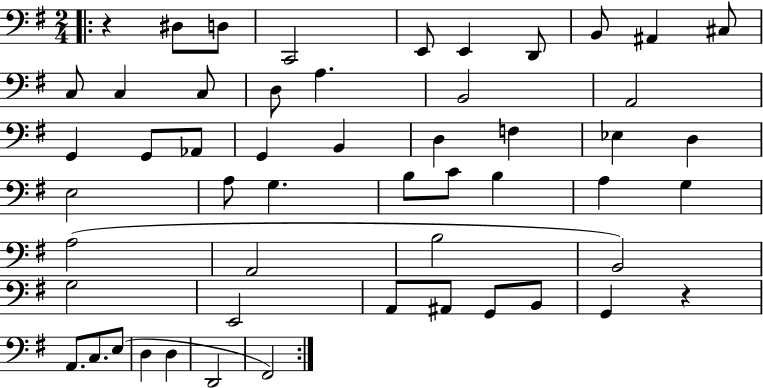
R/q D#3/e D3/e C2/h E2/e E2/q D2/e B2/e A#2/q C#3/e C3/e C3/q C3/e D3/e A3/q. B2/h A2/h G2/q G2/e Ab2/e G2/q B2/q D3/q F3/q Eb3/q D3/q E3/h A3/e G3/q. B3/e C4/e B3/q A3/q G3/q A3/h A2/h B3/h B2/h G3/h E2/h A2/e A#2/e G2/e B2/e G2/q R/q A2/e. C3/e. E3/e D3/q D3/q D2/h F#2/h